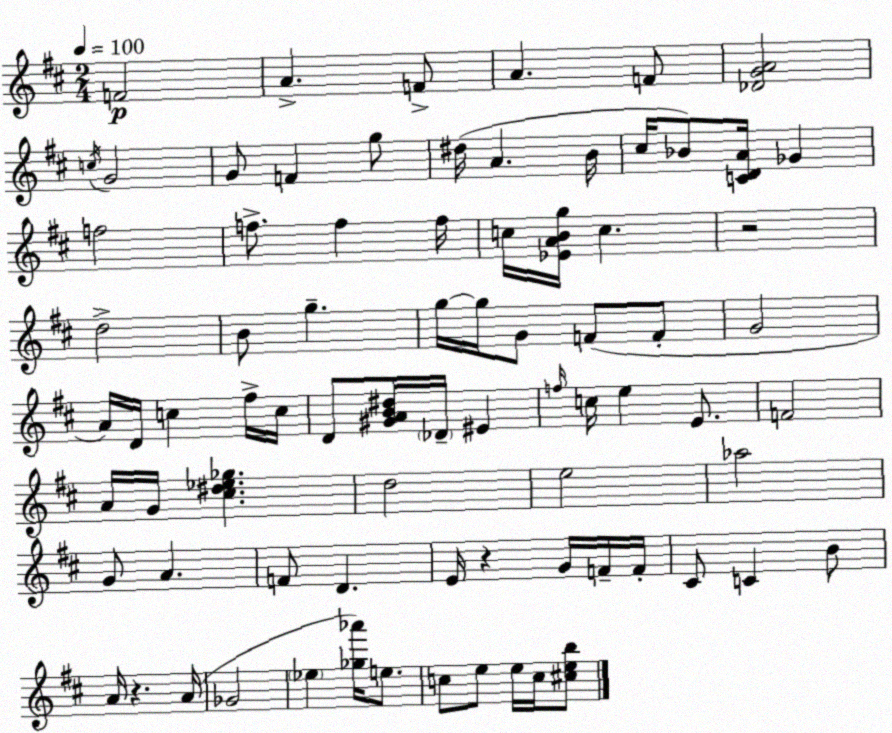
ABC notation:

X:1
T:
M:2/4
L:1/8
Q:1/4=100
K:D
!p!=F4 | !accent!A3 !accent!=F | A3 =F | [_DGA]4 |
{/=c/2} G4 | G =F2 g | (^d/2 A3 B/2 | c/2 _B) [=CDA]/2 _G2 |
=f4 | !accent!=f3/2 =f2 =f/2 | =c/2 [_EABg]/2 =c3 | z4 |
!accent!d4 | B !tenuto!g3 | g/2- g/2 G (=F .=F | G4 |
A/2) D/2 =c2 !accent!f/2 =c/2 | D [^GAB^d]/2 !tenuto!_D/2 ^E2 | {=f/2} =c/2 e2 E3/2 | =F4 |
A/2 G/2 [c^d_e_g]3 | d4 | e4 | _a4 |
G A3 | =F D3 | E/2 z2 G/2 !tenuto!=F/2 .=F/2 | C =C2 B |
A/2 z3 (A/2 | _G4 | _e2 [_g_a']/2) =e3/2 | =c e e/2 =c/2 [^ceb] |]